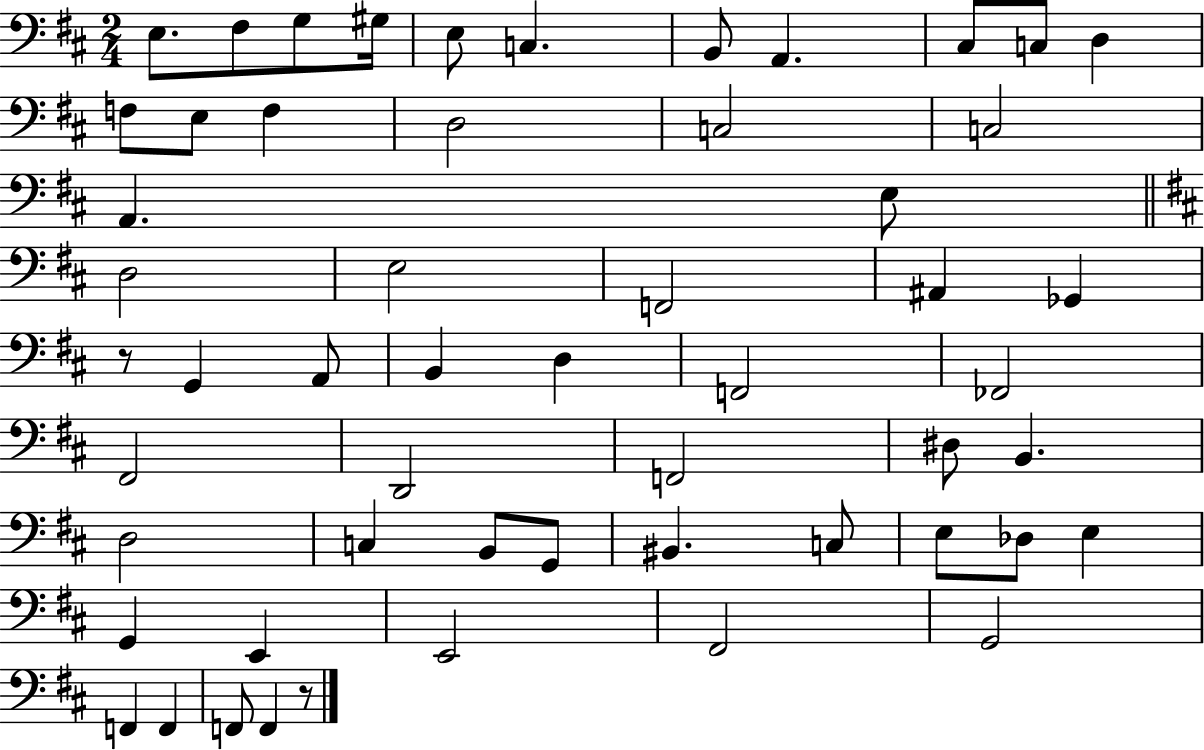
X:1
T:
M:2/4
L:1/8
K:D clef=bass
E,3/2 F, G, ^G,/2 | E, =C,3 | B,, A,,3 | C, =C, D,2 |
=F, E, =F,2 | D,4 | =C,4 | =C,4 |
A,,3 E, ||
K:D clef=bass
D,4 | E,4 | =F,,4 | ^A,,2 _G,,2 |
z G,,2 A,, | B,,2 D,2 | =F,,4 | _F,,4 |
F,,4 | D,,4 | =F,,4 | ^D, B,,3 |
D,4 | =C,2 B,, G,, | ^B,,3 =C, | E, _D, E,2 |
G,,2 E,,2 | E,,4 | F,,4 | G,,4 |
=F,,2 =F,,2 | =F,, =F,,2 z |]